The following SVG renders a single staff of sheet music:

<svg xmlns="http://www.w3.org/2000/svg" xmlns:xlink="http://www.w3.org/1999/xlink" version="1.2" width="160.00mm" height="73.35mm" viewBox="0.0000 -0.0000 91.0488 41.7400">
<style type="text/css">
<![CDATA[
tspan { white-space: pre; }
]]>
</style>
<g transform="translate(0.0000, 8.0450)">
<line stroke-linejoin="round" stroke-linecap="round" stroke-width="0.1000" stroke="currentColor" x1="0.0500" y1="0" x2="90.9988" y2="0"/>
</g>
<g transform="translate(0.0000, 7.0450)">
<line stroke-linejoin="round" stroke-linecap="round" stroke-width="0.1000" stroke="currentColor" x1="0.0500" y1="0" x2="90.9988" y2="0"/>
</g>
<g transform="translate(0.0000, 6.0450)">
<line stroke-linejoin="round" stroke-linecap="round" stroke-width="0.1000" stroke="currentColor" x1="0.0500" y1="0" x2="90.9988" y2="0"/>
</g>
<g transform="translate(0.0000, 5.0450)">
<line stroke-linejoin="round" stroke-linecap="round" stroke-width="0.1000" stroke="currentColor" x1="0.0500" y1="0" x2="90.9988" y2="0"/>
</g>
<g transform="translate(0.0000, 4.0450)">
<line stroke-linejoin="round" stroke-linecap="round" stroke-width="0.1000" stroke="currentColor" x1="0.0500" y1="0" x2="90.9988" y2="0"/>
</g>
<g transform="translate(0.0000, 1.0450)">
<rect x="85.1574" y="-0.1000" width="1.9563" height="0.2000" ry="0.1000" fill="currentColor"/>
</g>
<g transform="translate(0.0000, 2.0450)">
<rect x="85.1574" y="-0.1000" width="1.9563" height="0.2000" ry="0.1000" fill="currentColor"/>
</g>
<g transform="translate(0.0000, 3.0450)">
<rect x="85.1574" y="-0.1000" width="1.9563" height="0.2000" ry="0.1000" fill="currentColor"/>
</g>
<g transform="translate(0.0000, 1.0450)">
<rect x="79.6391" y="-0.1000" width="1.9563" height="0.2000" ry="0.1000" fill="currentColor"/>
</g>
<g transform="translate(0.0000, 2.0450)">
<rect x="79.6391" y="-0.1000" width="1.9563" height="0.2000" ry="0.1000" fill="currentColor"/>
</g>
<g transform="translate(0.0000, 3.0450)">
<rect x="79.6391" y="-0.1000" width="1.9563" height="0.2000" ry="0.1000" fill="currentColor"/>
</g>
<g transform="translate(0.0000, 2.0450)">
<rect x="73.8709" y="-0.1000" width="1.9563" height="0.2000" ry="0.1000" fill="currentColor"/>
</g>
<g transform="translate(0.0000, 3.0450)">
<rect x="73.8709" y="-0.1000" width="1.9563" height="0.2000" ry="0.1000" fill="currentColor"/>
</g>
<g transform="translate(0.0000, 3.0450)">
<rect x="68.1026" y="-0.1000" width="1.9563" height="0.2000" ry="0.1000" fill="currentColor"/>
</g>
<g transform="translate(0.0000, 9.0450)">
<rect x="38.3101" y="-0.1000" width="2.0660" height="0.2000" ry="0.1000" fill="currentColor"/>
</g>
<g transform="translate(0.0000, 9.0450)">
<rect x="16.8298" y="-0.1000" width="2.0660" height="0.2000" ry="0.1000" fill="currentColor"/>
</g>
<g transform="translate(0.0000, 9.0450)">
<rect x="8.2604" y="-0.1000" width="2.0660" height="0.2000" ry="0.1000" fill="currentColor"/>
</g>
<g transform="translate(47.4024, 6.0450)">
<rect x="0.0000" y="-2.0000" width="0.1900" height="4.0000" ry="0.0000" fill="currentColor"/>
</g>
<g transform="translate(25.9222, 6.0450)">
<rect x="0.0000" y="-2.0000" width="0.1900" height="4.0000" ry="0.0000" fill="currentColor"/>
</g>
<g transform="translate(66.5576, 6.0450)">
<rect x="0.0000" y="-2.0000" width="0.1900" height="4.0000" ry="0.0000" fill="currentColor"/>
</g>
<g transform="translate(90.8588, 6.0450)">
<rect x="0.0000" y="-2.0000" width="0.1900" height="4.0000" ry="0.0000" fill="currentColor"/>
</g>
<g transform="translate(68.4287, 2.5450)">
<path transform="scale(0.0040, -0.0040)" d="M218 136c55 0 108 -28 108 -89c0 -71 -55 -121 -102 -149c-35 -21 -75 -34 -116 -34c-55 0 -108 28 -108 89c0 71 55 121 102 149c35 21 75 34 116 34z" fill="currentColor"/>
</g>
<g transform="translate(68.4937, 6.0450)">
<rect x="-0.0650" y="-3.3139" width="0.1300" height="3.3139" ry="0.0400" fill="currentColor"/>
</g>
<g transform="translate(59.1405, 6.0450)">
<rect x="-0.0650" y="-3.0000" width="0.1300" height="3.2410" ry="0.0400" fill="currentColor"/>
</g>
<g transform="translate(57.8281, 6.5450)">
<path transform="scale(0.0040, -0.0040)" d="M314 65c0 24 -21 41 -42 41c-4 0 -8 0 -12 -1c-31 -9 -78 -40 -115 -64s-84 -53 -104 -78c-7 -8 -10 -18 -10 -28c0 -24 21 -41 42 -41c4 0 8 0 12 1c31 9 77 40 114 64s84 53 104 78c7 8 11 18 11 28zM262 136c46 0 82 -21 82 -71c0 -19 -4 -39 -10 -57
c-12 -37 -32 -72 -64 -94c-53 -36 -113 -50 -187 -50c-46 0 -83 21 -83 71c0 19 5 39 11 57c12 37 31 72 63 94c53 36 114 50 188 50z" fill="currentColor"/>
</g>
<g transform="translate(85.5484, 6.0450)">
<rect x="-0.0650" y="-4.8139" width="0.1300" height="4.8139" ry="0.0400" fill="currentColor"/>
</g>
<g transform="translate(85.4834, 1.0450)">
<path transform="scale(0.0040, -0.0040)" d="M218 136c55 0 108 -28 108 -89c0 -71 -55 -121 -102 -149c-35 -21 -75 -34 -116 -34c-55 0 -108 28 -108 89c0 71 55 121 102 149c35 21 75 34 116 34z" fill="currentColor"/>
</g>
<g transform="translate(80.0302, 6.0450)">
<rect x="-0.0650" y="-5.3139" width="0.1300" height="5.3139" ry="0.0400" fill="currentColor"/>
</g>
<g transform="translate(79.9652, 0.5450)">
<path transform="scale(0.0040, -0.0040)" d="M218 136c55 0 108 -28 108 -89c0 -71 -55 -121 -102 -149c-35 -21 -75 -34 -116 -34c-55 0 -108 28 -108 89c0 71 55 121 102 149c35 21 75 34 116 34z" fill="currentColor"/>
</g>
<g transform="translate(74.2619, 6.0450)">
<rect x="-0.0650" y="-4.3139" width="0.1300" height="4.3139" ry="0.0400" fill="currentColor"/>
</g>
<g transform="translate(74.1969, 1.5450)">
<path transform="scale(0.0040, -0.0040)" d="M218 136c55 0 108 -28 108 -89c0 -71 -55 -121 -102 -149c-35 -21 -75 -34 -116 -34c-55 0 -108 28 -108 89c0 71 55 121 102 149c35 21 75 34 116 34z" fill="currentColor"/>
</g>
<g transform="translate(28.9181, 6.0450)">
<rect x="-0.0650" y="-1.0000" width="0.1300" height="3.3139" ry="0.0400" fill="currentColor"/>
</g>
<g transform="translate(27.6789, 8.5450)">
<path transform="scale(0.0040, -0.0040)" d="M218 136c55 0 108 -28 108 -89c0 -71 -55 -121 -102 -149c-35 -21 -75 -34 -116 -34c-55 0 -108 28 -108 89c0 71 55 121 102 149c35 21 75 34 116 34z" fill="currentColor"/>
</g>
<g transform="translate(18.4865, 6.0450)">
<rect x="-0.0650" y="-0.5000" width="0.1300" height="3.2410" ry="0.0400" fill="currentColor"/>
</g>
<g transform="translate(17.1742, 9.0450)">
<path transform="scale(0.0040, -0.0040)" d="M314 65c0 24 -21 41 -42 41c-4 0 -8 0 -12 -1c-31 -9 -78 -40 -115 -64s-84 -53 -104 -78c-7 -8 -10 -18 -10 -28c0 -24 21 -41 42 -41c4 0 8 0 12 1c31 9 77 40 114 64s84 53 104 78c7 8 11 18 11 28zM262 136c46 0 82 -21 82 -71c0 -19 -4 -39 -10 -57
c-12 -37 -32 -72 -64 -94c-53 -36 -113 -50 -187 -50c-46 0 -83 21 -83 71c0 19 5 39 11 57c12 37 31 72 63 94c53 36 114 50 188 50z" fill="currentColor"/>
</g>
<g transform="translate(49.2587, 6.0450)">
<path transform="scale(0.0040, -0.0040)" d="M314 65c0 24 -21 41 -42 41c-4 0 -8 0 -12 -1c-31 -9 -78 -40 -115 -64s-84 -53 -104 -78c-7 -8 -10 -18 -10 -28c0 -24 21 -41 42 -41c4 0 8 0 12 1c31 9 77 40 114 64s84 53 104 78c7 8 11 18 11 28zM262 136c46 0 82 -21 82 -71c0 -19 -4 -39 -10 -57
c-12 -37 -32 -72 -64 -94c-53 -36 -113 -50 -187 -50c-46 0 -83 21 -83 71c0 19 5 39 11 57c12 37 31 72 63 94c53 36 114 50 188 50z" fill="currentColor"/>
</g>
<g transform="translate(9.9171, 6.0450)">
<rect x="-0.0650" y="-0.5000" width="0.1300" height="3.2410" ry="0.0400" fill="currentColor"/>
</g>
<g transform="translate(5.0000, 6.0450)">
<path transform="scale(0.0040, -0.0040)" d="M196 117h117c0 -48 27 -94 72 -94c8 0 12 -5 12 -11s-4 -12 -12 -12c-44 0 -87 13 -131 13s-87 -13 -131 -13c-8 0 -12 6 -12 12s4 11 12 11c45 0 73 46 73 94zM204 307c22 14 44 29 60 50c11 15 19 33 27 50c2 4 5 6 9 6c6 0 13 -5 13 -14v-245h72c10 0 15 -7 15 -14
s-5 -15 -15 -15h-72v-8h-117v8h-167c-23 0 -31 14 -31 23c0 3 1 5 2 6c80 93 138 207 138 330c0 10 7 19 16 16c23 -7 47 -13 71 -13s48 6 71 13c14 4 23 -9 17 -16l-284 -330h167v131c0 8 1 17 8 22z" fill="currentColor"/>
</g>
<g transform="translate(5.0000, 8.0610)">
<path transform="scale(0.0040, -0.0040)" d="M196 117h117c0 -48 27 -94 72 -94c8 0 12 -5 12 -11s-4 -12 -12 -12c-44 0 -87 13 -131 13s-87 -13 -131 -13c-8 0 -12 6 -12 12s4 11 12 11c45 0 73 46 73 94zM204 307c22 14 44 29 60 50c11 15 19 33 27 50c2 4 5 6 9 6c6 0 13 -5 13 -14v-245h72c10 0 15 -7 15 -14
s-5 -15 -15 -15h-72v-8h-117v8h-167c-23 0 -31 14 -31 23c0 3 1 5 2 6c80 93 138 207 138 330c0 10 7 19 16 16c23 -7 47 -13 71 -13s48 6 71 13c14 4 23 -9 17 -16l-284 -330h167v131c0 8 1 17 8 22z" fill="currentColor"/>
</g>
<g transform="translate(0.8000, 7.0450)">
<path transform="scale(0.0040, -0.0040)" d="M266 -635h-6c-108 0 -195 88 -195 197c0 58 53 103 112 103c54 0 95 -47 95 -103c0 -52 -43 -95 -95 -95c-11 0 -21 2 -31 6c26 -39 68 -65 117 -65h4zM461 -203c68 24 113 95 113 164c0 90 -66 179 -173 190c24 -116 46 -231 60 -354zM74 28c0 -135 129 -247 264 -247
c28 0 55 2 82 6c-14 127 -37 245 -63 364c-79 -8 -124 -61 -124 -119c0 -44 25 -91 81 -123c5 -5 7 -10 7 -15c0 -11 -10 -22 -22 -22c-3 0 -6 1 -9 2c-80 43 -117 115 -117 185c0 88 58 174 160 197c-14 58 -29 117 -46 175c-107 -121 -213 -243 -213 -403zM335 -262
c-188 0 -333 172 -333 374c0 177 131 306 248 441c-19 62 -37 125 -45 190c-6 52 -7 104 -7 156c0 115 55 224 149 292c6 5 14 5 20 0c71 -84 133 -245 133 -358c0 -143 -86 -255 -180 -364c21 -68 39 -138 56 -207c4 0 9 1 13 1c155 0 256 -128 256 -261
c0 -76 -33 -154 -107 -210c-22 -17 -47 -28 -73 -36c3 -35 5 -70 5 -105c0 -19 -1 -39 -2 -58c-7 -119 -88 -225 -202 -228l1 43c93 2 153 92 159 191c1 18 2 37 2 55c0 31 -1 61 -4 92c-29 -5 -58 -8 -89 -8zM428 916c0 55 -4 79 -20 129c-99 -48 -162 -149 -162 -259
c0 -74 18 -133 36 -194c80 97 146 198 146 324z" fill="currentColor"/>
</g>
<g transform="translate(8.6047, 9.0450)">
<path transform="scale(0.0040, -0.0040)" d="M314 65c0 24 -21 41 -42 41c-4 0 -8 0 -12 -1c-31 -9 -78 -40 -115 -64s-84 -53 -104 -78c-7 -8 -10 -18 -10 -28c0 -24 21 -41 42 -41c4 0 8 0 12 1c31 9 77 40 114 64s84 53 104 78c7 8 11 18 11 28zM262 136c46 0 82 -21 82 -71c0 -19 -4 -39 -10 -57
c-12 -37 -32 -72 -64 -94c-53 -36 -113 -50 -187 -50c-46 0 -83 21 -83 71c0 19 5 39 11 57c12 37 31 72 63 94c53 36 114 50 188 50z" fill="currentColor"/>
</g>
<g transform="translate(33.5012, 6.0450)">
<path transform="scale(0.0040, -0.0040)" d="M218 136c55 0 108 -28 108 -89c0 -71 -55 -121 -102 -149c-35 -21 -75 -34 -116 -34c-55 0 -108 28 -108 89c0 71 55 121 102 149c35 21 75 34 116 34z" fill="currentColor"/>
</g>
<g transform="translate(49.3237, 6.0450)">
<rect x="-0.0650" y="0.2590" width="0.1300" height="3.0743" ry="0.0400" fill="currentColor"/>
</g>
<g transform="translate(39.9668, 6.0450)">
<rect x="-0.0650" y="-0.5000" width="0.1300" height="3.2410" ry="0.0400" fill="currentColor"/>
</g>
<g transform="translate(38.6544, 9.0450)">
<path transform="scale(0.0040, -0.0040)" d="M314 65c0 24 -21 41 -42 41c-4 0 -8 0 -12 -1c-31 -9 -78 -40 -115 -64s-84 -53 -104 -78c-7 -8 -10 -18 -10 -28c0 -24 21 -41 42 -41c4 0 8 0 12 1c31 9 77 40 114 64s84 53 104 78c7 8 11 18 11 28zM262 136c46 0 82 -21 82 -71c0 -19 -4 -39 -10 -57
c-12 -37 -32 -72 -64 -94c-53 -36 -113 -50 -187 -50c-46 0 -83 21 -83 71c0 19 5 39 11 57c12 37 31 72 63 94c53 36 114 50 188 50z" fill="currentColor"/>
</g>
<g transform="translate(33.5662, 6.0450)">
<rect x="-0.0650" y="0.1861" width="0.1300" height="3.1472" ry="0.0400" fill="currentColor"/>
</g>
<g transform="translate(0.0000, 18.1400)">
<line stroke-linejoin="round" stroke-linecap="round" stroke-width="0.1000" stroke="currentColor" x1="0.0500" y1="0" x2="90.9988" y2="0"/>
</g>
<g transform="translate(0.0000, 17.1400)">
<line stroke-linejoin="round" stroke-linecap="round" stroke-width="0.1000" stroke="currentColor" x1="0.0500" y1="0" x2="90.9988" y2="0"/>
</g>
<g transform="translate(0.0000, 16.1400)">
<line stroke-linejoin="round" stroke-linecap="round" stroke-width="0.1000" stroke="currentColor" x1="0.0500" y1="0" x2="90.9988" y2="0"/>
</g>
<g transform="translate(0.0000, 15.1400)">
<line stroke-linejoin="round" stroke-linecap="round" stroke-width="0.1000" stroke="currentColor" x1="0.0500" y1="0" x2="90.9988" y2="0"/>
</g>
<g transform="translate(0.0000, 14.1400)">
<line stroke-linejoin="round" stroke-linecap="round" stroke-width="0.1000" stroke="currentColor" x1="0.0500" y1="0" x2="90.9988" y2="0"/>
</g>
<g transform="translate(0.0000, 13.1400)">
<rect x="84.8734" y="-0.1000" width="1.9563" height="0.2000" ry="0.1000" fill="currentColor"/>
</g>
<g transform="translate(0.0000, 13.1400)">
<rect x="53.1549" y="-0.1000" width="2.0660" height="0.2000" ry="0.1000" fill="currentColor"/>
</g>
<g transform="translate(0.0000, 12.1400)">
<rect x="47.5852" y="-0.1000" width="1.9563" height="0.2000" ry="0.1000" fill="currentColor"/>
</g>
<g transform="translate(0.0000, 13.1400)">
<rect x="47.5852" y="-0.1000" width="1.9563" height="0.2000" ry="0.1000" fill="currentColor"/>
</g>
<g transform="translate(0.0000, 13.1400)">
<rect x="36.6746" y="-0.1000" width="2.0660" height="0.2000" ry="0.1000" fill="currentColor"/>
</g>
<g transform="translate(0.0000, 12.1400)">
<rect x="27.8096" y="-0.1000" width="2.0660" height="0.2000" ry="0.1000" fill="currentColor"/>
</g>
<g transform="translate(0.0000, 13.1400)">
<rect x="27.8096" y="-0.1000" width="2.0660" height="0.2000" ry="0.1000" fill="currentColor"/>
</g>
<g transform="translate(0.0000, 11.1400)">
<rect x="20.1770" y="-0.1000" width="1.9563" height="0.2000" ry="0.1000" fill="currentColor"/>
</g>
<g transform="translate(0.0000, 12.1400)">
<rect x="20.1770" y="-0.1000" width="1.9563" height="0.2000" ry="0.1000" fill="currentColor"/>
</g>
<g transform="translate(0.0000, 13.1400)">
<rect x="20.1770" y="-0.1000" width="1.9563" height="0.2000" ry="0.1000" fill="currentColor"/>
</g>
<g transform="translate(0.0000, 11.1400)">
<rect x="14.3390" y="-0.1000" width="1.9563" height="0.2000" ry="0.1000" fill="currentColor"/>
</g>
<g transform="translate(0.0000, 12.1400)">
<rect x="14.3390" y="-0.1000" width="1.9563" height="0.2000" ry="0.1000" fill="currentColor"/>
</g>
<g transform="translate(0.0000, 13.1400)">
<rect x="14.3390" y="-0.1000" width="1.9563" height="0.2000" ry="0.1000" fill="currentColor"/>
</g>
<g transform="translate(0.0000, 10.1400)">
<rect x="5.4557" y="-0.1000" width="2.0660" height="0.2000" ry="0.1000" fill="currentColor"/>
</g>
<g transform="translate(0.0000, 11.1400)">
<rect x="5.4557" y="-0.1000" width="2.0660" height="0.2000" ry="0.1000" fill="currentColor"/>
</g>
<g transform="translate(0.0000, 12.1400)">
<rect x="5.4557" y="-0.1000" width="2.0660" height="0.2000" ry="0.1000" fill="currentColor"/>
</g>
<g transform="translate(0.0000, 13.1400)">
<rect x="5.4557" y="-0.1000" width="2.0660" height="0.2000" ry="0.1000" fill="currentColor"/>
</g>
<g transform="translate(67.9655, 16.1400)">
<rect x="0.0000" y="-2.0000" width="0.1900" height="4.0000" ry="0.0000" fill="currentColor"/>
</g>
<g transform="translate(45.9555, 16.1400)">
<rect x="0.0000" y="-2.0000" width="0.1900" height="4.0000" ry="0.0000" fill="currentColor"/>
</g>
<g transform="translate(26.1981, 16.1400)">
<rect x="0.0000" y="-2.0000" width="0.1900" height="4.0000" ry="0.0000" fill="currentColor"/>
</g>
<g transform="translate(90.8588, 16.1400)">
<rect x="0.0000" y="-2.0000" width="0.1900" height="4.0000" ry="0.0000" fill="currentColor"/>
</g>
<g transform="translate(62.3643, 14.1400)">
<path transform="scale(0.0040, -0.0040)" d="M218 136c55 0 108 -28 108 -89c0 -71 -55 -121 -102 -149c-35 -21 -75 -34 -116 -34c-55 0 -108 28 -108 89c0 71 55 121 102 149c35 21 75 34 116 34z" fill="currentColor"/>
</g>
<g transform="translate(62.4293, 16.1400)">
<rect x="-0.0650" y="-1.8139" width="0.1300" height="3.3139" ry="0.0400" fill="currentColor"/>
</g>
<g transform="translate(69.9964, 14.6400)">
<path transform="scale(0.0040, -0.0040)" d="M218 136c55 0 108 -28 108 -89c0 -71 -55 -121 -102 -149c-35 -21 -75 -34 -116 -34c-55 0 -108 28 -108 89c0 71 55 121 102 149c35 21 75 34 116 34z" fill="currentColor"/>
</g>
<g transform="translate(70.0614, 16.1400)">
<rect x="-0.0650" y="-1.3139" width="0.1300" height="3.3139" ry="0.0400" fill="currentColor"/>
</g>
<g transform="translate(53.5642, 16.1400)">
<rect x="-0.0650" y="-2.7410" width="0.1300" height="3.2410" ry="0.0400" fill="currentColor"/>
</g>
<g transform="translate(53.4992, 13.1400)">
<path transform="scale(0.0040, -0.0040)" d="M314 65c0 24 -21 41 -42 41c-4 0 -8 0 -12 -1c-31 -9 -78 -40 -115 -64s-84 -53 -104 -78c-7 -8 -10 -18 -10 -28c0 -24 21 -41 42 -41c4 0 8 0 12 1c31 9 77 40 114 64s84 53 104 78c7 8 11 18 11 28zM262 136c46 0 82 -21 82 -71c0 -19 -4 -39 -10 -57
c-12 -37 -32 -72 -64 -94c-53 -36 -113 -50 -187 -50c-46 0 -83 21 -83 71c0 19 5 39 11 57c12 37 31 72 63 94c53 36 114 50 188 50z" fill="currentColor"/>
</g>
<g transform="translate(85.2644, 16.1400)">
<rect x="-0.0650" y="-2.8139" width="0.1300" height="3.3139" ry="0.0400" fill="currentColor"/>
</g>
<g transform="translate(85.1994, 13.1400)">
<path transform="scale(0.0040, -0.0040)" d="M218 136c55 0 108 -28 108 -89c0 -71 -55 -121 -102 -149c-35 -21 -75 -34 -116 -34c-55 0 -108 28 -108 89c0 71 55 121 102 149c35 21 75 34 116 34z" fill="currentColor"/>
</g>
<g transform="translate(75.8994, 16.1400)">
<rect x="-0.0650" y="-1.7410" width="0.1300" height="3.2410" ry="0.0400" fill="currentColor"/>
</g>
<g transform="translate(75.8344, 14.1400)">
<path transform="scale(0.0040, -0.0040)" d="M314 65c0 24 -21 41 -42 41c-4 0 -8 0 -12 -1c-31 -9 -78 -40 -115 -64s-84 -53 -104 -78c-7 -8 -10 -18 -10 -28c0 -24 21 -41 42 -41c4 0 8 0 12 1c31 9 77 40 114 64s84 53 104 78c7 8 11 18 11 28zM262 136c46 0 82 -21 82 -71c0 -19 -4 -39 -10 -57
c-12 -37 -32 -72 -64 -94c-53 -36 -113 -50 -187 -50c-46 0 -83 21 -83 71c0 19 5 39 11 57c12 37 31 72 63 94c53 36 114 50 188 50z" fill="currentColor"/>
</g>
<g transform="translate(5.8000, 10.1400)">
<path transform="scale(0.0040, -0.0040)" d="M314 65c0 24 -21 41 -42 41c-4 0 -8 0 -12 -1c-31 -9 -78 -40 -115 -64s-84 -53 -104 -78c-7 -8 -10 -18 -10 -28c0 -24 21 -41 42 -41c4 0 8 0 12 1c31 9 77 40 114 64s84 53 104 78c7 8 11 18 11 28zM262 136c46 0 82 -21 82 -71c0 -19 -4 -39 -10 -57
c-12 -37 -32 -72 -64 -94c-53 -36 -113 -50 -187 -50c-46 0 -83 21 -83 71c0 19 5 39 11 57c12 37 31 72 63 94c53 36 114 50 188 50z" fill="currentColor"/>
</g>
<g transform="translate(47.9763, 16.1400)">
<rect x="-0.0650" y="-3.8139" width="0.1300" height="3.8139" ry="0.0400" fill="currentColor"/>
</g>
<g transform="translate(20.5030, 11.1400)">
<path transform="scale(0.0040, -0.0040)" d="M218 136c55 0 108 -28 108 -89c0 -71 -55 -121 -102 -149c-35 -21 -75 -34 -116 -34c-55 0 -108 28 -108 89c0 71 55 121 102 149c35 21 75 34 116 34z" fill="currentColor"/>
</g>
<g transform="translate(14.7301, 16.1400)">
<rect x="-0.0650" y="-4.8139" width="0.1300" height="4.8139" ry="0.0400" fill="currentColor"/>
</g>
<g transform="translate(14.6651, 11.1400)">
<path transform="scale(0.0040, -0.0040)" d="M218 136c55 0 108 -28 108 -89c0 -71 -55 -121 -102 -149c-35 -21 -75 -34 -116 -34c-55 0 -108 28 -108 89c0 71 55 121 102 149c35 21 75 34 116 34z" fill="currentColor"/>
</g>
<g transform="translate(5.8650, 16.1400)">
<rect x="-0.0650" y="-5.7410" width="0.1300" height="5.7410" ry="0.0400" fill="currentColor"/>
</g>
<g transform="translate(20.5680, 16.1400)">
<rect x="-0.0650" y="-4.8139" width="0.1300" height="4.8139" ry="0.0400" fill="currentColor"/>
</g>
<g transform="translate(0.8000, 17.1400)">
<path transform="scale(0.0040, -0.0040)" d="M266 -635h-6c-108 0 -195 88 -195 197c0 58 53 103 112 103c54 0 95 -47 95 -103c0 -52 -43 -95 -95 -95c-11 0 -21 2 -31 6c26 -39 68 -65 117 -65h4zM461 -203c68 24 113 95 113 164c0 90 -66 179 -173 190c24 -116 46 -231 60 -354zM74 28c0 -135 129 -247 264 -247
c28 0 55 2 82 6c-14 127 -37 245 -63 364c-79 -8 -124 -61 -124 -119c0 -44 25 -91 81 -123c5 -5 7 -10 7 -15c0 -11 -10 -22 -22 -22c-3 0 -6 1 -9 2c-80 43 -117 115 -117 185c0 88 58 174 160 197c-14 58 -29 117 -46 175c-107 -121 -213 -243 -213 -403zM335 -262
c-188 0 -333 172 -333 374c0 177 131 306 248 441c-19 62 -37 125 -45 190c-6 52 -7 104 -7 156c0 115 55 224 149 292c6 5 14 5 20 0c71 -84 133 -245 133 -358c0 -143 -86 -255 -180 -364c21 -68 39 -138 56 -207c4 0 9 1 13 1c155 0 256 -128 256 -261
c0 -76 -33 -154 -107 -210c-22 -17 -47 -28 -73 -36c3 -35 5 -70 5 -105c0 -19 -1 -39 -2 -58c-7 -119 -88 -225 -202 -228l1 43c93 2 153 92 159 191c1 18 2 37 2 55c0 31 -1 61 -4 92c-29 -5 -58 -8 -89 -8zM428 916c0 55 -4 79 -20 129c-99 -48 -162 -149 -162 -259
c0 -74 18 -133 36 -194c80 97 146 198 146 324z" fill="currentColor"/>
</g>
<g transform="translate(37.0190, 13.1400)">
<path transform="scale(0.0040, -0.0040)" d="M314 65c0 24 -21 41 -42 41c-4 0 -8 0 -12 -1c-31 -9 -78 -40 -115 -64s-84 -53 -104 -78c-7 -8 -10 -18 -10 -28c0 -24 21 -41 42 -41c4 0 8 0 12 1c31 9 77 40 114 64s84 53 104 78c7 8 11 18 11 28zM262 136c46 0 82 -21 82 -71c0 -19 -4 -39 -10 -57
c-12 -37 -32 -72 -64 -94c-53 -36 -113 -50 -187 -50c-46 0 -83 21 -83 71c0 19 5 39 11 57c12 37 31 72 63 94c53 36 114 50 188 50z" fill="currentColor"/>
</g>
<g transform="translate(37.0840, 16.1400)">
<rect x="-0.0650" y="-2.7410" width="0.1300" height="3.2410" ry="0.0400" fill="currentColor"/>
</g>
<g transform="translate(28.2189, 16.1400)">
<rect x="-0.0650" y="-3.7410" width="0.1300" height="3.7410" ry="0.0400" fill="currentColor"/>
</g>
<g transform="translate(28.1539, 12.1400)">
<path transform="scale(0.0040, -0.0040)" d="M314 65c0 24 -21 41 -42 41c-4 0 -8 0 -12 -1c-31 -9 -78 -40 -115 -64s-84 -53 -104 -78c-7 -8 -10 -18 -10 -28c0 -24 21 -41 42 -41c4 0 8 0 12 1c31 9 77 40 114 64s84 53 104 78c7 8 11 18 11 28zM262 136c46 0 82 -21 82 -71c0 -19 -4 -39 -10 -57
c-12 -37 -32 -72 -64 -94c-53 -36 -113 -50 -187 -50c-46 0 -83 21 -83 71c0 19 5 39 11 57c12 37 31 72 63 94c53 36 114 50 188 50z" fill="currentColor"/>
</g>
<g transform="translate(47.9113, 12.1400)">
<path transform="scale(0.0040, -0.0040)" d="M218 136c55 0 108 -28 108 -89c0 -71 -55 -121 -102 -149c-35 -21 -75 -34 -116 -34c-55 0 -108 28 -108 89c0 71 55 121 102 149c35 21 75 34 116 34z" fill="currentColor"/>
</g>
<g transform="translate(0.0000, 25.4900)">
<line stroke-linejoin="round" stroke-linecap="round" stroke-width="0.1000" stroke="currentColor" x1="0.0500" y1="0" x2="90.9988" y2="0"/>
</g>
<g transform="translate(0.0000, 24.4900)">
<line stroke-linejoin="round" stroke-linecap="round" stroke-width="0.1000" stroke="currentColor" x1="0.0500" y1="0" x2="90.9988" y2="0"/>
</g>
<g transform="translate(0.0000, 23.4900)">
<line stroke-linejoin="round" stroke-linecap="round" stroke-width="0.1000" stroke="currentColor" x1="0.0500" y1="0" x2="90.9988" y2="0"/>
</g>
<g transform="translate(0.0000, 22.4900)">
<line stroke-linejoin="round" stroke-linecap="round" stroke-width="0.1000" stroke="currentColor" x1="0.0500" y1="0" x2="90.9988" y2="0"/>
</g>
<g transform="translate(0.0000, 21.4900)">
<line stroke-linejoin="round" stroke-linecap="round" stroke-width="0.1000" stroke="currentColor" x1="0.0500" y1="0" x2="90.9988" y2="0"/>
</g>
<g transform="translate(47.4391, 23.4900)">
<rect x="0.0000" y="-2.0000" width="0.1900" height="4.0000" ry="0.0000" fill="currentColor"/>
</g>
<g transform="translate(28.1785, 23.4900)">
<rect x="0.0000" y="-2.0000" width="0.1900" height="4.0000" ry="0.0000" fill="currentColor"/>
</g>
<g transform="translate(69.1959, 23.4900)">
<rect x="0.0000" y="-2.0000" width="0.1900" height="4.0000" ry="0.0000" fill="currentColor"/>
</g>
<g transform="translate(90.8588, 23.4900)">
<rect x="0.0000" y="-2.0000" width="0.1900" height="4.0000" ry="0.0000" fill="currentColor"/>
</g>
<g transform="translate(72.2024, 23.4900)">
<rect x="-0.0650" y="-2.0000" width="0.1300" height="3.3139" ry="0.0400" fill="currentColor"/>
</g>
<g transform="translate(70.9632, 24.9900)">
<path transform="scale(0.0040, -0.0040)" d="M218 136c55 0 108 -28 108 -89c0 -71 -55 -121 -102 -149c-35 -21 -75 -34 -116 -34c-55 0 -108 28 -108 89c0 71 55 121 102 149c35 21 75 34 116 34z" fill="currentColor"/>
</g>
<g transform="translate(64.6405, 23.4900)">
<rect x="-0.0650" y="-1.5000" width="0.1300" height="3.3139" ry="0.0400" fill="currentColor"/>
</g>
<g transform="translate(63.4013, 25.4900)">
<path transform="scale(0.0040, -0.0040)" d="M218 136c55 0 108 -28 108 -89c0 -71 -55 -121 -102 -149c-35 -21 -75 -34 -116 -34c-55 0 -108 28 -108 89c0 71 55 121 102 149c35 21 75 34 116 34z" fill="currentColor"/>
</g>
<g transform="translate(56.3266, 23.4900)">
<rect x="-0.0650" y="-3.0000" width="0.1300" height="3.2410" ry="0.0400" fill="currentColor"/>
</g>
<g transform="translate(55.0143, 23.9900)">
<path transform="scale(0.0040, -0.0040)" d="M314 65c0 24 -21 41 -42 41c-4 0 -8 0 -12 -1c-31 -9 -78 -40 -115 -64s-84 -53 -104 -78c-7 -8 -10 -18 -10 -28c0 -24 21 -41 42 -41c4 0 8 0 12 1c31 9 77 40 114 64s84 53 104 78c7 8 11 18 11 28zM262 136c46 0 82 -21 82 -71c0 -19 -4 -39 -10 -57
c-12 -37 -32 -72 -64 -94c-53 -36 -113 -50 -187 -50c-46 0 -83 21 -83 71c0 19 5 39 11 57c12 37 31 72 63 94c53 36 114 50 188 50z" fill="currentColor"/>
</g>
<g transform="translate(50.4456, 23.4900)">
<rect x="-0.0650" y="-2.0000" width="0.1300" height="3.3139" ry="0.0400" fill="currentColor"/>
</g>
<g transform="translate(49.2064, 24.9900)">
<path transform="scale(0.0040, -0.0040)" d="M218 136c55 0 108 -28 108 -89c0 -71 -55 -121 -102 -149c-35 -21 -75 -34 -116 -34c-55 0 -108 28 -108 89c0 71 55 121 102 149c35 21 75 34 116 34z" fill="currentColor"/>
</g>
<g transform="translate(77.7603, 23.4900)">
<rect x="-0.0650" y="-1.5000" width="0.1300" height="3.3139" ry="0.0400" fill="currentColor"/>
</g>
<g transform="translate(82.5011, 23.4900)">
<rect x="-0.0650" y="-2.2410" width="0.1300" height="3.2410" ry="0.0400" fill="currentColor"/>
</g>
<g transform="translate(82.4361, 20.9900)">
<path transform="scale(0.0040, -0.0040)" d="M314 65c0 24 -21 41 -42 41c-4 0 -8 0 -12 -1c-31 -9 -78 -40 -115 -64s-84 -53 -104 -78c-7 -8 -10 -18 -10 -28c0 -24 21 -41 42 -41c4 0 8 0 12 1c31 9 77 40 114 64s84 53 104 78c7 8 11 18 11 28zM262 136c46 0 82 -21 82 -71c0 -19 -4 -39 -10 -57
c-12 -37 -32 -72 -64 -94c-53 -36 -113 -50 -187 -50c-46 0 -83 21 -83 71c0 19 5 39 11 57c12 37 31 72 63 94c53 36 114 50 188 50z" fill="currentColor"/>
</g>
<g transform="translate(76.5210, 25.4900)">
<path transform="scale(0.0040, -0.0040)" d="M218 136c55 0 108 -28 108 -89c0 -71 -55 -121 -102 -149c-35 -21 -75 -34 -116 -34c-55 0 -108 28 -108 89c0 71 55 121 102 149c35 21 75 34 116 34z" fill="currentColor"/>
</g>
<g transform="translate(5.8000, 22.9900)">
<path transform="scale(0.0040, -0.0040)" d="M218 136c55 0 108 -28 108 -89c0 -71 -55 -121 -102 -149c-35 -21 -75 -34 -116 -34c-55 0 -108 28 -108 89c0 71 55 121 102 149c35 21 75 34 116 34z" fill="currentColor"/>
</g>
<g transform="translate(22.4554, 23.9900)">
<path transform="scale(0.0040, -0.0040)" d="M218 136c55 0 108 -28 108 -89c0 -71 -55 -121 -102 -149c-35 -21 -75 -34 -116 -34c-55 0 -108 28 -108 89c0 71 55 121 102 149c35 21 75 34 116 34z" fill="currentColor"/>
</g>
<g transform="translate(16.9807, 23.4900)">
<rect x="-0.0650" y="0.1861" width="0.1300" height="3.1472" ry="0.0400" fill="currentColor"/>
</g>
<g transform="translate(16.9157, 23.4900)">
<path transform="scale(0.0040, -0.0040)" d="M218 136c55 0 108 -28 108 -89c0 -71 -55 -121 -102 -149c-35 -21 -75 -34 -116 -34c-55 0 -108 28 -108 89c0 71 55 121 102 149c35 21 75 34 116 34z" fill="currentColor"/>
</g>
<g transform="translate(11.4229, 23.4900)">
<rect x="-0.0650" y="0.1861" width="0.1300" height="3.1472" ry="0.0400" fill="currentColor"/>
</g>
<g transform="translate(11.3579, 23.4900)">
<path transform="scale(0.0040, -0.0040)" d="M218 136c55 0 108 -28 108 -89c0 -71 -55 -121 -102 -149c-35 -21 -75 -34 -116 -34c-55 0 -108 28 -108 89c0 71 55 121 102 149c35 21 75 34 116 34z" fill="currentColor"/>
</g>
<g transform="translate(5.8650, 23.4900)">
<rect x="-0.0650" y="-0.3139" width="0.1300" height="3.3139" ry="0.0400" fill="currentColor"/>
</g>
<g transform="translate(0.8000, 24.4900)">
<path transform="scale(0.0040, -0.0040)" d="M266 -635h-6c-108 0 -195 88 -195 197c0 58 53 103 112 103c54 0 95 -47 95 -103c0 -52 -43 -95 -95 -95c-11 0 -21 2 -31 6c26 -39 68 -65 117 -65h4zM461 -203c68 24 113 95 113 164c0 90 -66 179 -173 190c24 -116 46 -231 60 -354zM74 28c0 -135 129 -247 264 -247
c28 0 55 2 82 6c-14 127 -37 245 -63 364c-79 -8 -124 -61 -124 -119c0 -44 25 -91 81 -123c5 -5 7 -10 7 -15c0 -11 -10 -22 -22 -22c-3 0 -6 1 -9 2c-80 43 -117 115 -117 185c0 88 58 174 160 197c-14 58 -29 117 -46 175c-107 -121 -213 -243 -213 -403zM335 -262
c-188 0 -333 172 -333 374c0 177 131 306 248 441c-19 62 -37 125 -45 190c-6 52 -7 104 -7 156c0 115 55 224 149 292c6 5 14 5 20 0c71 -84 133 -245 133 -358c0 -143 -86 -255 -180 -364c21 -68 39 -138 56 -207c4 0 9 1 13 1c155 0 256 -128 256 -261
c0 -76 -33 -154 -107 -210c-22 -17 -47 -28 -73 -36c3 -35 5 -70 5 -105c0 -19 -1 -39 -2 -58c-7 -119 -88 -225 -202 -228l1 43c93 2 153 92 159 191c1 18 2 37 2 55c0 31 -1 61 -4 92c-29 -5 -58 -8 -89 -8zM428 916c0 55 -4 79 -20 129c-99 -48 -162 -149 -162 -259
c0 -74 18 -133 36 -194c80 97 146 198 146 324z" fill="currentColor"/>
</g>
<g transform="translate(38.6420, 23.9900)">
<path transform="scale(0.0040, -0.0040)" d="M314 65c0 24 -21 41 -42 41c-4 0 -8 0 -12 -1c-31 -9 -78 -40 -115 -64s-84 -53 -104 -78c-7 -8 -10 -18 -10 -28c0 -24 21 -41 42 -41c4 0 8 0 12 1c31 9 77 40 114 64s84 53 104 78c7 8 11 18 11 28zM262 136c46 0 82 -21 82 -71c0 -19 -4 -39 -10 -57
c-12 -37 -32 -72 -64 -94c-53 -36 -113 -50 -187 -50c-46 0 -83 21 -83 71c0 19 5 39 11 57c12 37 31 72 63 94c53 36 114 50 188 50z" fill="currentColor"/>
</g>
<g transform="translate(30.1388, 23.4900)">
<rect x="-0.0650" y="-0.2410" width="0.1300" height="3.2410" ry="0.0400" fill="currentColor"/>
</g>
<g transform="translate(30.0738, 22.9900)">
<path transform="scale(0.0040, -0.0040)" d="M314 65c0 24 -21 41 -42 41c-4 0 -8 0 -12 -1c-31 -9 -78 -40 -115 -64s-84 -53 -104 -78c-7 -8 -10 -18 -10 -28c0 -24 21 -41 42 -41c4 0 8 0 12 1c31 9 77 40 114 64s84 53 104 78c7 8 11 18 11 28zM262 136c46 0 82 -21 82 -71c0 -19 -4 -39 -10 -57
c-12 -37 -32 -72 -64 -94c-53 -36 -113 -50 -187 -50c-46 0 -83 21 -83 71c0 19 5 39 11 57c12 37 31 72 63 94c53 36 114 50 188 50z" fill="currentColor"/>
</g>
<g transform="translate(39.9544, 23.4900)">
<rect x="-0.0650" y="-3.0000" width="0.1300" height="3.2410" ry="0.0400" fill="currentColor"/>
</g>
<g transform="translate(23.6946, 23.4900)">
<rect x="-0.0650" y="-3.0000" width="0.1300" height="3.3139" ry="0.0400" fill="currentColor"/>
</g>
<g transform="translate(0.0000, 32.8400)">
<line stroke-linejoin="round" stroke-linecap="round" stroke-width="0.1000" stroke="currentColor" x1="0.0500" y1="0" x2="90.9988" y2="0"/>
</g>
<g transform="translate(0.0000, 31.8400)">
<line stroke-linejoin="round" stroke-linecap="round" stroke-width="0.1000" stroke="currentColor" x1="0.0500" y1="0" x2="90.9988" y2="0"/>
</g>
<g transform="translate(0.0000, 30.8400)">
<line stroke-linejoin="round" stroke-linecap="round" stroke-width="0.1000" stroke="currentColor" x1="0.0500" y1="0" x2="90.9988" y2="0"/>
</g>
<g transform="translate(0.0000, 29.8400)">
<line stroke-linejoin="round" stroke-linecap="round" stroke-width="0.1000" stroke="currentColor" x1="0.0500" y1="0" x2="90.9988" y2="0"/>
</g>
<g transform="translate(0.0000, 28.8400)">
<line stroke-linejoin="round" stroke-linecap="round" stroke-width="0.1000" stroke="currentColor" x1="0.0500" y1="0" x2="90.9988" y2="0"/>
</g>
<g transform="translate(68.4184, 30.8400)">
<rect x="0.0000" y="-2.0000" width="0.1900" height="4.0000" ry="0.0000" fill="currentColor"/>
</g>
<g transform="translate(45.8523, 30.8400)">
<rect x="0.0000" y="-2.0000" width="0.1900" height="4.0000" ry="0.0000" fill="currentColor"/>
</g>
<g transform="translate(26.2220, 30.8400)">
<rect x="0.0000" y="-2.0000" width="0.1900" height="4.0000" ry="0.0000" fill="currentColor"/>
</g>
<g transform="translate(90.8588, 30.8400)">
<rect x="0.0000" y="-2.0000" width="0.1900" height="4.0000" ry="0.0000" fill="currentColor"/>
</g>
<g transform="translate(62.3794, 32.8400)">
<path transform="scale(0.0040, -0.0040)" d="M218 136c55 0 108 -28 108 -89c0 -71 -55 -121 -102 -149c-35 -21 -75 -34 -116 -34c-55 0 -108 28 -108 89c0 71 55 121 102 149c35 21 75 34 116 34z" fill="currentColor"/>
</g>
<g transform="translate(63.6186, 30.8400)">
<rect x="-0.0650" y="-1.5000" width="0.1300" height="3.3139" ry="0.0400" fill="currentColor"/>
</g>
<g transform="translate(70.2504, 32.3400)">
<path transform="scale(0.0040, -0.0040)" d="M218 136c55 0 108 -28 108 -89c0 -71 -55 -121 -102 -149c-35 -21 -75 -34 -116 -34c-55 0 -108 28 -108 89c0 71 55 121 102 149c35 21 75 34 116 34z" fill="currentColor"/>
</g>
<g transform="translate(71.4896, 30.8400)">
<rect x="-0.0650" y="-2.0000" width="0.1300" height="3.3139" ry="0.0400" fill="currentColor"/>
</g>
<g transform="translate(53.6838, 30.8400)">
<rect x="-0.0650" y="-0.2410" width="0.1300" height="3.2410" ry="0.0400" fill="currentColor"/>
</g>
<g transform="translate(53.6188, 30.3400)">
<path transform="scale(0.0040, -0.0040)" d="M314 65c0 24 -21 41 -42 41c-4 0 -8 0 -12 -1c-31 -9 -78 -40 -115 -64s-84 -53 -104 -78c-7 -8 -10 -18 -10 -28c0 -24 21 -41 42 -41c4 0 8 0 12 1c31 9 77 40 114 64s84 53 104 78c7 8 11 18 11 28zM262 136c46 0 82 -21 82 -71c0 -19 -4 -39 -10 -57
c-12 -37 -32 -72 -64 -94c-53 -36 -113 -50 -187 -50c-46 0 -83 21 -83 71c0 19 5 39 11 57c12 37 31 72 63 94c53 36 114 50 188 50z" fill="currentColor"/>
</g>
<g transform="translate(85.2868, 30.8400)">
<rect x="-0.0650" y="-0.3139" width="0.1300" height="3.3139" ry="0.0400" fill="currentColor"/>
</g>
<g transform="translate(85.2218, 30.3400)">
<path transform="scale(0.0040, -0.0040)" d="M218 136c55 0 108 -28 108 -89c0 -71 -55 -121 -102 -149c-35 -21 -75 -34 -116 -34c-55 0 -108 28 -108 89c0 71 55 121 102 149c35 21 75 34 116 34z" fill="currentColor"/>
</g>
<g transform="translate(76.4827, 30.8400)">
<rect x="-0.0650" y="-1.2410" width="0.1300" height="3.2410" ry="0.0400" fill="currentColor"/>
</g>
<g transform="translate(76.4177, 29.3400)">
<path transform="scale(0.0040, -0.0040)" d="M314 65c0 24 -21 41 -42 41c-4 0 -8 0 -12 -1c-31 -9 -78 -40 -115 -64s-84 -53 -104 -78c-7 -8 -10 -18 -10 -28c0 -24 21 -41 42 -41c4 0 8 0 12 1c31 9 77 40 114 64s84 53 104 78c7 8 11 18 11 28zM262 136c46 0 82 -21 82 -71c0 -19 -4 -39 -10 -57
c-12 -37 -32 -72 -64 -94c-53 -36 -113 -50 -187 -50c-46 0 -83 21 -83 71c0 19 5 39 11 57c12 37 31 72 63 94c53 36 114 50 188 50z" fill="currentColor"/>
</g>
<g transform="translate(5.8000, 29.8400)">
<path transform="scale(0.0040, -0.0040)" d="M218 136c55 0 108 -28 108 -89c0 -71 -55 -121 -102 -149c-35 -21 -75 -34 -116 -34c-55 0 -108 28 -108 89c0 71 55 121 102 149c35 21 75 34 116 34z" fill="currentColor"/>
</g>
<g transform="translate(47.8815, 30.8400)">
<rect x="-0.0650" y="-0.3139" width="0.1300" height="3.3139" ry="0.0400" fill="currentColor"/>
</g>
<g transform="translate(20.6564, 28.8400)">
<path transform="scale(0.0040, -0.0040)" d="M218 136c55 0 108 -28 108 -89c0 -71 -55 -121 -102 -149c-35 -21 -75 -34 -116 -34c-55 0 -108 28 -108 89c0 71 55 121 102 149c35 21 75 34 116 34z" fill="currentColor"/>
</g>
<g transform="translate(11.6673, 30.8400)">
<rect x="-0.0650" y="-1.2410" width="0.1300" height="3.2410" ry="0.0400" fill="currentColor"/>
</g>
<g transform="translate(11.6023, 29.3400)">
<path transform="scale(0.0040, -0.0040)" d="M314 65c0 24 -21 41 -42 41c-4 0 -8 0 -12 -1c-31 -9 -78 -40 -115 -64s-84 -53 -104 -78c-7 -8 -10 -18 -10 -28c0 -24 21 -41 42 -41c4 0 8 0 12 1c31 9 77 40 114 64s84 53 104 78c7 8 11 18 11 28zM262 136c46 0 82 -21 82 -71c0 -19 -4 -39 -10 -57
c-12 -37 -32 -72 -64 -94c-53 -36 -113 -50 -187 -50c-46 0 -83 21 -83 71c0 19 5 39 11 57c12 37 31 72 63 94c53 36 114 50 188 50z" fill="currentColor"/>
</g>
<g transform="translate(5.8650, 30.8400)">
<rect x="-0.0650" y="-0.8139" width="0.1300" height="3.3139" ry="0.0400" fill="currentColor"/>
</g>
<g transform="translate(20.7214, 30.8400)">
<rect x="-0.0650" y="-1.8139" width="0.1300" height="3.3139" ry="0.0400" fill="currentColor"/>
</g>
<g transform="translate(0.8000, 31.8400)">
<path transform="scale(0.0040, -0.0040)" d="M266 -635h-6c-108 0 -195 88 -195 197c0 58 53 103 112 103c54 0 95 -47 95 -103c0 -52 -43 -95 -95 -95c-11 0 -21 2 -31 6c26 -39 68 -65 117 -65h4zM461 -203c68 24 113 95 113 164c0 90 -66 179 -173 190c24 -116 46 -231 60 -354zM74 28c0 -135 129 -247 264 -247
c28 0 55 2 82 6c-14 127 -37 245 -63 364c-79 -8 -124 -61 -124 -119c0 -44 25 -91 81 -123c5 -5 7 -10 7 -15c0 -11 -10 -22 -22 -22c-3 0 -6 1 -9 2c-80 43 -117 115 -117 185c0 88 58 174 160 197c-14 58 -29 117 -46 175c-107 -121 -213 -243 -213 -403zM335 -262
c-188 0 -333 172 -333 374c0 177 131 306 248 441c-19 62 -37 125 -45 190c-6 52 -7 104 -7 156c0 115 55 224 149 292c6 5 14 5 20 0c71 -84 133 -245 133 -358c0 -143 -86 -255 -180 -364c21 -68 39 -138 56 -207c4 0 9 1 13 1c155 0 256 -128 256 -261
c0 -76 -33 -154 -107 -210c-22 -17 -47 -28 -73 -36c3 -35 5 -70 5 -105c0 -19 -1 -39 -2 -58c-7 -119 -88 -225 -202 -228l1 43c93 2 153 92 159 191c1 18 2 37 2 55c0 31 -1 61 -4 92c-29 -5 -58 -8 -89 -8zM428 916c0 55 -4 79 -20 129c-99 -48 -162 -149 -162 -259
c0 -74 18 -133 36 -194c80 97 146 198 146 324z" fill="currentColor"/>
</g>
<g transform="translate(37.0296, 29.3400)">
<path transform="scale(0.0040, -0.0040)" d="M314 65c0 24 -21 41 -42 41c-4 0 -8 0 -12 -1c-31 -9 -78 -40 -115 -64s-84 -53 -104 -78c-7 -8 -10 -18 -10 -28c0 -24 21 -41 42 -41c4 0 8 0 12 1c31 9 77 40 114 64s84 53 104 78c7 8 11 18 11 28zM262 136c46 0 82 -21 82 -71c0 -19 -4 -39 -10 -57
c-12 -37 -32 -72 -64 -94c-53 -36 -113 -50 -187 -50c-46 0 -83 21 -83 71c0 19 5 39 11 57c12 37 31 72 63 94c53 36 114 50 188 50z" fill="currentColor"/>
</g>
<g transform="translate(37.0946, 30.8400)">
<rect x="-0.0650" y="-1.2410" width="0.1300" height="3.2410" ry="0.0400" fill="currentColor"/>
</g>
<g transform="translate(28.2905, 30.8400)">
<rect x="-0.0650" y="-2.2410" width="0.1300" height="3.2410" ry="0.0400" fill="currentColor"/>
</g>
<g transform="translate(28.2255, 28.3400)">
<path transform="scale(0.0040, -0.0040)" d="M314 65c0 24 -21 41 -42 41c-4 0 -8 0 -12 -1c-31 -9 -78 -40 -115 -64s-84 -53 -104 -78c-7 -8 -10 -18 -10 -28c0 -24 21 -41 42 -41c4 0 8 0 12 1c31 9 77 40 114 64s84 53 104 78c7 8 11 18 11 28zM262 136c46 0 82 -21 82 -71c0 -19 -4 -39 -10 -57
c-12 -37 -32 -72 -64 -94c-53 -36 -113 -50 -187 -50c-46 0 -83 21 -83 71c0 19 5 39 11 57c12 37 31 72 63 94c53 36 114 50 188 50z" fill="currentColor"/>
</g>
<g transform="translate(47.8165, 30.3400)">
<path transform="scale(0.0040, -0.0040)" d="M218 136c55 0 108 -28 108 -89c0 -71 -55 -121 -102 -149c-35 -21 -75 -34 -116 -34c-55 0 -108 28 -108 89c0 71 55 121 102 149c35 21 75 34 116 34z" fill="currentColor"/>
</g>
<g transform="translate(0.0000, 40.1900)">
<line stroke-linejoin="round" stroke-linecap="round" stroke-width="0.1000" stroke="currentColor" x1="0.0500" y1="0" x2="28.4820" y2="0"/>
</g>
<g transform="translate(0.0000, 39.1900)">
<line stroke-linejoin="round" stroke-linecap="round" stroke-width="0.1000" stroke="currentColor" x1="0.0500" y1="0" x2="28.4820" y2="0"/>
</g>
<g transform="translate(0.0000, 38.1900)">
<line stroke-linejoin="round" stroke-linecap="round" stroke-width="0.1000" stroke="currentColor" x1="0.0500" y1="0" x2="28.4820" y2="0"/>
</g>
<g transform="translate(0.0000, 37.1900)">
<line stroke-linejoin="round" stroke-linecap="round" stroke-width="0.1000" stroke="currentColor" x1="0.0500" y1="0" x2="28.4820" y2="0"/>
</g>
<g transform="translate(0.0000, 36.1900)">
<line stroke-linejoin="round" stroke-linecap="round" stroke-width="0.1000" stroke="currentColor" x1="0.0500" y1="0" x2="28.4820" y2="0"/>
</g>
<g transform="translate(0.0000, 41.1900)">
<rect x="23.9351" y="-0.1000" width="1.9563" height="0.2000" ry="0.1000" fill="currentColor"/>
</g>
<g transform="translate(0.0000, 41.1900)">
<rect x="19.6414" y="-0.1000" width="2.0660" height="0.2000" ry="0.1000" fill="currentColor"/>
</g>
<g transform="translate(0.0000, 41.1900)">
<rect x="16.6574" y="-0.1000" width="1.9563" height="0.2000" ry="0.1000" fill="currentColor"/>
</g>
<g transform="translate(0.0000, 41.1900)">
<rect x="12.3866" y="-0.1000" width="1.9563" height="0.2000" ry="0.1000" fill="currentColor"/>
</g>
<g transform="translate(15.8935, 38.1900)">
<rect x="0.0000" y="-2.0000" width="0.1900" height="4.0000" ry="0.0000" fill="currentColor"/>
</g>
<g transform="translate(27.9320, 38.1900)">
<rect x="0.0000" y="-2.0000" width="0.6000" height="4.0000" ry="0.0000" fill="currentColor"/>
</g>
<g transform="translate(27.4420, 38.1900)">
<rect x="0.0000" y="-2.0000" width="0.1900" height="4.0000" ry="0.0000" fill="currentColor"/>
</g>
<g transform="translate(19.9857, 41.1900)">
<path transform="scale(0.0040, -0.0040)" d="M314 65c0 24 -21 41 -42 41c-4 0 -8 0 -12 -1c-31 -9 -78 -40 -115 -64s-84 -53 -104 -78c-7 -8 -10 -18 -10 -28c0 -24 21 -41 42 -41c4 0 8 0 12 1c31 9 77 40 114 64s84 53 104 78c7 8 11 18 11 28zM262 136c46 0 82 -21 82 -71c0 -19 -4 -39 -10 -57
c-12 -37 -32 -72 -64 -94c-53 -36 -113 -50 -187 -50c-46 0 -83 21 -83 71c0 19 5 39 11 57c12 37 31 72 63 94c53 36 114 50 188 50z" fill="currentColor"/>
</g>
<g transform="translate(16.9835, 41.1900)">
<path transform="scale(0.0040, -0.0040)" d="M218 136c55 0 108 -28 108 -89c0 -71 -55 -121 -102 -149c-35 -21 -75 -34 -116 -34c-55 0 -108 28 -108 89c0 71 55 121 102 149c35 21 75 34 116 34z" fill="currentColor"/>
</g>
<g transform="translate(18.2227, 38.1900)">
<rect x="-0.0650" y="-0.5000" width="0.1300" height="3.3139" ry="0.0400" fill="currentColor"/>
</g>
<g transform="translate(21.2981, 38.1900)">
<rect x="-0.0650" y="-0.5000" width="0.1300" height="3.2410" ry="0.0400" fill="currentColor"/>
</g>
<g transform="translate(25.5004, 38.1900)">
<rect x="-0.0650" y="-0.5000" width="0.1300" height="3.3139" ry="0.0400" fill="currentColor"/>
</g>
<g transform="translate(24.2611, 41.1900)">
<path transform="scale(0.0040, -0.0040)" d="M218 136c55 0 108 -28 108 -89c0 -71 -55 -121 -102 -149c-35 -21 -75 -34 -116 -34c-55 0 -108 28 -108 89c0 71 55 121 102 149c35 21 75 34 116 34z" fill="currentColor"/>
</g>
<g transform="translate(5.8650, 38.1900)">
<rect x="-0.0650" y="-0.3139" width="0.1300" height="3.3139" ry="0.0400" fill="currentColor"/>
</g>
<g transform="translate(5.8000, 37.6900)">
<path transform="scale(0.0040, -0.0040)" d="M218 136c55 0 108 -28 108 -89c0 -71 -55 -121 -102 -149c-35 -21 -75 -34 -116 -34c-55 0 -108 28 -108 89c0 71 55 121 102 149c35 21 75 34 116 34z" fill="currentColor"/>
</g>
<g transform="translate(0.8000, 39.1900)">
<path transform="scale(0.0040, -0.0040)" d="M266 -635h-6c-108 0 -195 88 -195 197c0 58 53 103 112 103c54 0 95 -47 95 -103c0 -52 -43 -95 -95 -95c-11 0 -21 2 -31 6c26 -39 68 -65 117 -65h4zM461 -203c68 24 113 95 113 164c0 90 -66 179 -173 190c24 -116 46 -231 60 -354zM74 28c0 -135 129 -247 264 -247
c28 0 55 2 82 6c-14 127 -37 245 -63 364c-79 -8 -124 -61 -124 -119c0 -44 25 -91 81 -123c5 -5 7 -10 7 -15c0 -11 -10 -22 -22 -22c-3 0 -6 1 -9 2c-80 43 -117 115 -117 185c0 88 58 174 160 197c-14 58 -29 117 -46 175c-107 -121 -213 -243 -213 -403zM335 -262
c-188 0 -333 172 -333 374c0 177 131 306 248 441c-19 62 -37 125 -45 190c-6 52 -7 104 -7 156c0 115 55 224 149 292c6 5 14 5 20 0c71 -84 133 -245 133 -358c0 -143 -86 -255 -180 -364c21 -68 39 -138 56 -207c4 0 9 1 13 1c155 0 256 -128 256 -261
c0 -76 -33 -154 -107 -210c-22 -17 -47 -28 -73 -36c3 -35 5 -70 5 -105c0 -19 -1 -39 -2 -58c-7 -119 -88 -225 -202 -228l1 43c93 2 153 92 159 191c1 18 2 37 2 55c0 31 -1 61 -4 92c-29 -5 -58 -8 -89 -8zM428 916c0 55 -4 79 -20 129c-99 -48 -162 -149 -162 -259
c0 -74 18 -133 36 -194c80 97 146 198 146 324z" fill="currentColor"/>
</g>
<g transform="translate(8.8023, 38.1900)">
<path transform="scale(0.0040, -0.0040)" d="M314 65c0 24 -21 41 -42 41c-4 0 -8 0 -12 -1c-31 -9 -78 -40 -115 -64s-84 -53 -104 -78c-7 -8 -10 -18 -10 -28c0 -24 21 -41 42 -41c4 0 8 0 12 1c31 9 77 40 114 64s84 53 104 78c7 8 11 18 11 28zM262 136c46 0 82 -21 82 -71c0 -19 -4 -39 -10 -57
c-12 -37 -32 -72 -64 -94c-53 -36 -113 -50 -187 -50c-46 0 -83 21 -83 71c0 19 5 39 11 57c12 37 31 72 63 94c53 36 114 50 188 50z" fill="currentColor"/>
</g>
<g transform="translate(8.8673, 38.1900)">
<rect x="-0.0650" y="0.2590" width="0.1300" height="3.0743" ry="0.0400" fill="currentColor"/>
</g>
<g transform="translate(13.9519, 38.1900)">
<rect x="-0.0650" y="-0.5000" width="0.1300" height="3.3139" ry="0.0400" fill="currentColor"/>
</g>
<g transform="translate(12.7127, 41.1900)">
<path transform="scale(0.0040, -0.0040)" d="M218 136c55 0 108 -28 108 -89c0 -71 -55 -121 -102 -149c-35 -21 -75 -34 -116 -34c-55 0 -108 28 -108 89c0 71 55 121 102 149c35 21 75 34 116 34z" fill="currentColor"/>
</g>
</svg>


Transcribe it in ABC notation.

X:1
T:
M:4/4
L:1/8
K:C
C4 C4 | D2 B2 C4 | B4 A4 | b2 d'2 f'2 e'2 |
g'4 e'2 e'2 | c'4 a4 | c'2 a4 f2 | e2 f4 a2 |
c2 B2 B2 A2 | c4 A4 | F2 A4 E2 | F2 E2 g4 |
d2 e4 f2 | g4 e4 | c2 c4 E2 | F2 e4 c2 |
c2 B4 C2 | C2 C4 C2 |]